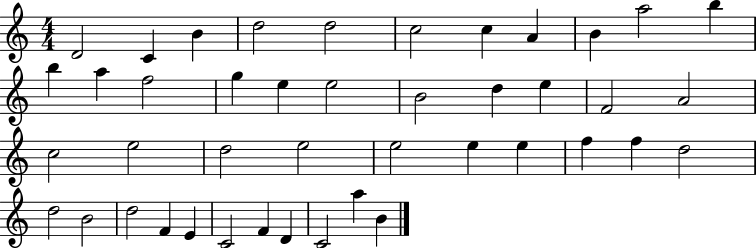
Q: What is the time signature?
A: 4/4